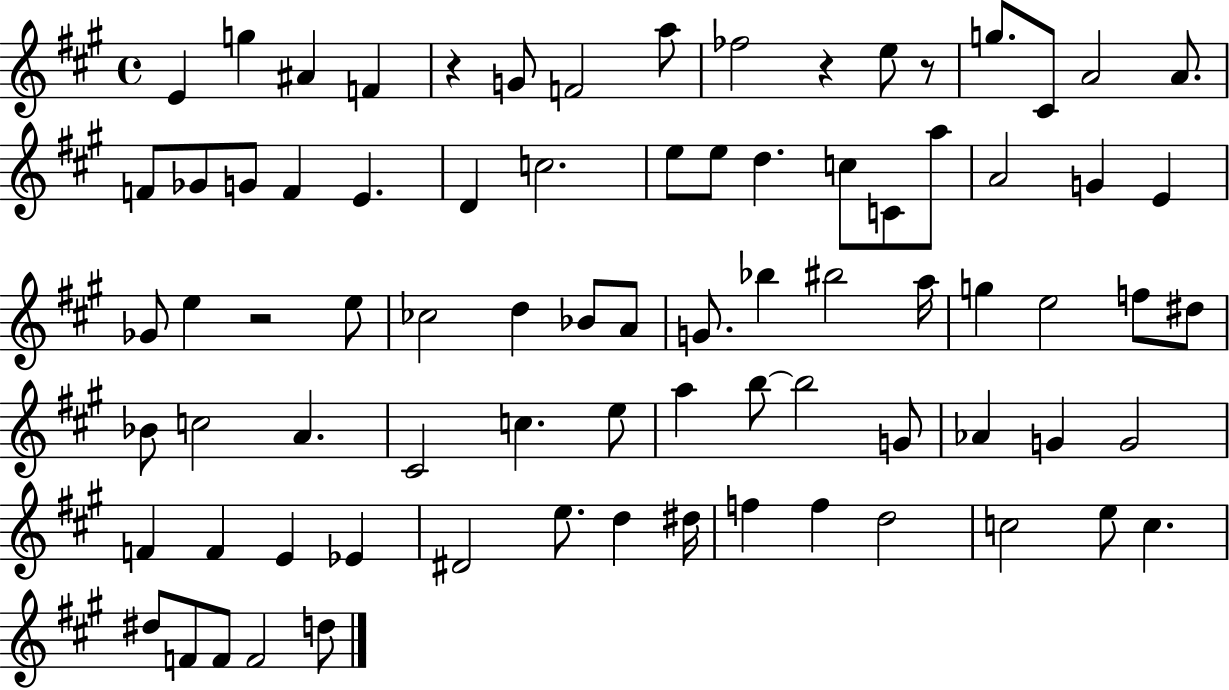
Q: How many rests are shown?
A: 4